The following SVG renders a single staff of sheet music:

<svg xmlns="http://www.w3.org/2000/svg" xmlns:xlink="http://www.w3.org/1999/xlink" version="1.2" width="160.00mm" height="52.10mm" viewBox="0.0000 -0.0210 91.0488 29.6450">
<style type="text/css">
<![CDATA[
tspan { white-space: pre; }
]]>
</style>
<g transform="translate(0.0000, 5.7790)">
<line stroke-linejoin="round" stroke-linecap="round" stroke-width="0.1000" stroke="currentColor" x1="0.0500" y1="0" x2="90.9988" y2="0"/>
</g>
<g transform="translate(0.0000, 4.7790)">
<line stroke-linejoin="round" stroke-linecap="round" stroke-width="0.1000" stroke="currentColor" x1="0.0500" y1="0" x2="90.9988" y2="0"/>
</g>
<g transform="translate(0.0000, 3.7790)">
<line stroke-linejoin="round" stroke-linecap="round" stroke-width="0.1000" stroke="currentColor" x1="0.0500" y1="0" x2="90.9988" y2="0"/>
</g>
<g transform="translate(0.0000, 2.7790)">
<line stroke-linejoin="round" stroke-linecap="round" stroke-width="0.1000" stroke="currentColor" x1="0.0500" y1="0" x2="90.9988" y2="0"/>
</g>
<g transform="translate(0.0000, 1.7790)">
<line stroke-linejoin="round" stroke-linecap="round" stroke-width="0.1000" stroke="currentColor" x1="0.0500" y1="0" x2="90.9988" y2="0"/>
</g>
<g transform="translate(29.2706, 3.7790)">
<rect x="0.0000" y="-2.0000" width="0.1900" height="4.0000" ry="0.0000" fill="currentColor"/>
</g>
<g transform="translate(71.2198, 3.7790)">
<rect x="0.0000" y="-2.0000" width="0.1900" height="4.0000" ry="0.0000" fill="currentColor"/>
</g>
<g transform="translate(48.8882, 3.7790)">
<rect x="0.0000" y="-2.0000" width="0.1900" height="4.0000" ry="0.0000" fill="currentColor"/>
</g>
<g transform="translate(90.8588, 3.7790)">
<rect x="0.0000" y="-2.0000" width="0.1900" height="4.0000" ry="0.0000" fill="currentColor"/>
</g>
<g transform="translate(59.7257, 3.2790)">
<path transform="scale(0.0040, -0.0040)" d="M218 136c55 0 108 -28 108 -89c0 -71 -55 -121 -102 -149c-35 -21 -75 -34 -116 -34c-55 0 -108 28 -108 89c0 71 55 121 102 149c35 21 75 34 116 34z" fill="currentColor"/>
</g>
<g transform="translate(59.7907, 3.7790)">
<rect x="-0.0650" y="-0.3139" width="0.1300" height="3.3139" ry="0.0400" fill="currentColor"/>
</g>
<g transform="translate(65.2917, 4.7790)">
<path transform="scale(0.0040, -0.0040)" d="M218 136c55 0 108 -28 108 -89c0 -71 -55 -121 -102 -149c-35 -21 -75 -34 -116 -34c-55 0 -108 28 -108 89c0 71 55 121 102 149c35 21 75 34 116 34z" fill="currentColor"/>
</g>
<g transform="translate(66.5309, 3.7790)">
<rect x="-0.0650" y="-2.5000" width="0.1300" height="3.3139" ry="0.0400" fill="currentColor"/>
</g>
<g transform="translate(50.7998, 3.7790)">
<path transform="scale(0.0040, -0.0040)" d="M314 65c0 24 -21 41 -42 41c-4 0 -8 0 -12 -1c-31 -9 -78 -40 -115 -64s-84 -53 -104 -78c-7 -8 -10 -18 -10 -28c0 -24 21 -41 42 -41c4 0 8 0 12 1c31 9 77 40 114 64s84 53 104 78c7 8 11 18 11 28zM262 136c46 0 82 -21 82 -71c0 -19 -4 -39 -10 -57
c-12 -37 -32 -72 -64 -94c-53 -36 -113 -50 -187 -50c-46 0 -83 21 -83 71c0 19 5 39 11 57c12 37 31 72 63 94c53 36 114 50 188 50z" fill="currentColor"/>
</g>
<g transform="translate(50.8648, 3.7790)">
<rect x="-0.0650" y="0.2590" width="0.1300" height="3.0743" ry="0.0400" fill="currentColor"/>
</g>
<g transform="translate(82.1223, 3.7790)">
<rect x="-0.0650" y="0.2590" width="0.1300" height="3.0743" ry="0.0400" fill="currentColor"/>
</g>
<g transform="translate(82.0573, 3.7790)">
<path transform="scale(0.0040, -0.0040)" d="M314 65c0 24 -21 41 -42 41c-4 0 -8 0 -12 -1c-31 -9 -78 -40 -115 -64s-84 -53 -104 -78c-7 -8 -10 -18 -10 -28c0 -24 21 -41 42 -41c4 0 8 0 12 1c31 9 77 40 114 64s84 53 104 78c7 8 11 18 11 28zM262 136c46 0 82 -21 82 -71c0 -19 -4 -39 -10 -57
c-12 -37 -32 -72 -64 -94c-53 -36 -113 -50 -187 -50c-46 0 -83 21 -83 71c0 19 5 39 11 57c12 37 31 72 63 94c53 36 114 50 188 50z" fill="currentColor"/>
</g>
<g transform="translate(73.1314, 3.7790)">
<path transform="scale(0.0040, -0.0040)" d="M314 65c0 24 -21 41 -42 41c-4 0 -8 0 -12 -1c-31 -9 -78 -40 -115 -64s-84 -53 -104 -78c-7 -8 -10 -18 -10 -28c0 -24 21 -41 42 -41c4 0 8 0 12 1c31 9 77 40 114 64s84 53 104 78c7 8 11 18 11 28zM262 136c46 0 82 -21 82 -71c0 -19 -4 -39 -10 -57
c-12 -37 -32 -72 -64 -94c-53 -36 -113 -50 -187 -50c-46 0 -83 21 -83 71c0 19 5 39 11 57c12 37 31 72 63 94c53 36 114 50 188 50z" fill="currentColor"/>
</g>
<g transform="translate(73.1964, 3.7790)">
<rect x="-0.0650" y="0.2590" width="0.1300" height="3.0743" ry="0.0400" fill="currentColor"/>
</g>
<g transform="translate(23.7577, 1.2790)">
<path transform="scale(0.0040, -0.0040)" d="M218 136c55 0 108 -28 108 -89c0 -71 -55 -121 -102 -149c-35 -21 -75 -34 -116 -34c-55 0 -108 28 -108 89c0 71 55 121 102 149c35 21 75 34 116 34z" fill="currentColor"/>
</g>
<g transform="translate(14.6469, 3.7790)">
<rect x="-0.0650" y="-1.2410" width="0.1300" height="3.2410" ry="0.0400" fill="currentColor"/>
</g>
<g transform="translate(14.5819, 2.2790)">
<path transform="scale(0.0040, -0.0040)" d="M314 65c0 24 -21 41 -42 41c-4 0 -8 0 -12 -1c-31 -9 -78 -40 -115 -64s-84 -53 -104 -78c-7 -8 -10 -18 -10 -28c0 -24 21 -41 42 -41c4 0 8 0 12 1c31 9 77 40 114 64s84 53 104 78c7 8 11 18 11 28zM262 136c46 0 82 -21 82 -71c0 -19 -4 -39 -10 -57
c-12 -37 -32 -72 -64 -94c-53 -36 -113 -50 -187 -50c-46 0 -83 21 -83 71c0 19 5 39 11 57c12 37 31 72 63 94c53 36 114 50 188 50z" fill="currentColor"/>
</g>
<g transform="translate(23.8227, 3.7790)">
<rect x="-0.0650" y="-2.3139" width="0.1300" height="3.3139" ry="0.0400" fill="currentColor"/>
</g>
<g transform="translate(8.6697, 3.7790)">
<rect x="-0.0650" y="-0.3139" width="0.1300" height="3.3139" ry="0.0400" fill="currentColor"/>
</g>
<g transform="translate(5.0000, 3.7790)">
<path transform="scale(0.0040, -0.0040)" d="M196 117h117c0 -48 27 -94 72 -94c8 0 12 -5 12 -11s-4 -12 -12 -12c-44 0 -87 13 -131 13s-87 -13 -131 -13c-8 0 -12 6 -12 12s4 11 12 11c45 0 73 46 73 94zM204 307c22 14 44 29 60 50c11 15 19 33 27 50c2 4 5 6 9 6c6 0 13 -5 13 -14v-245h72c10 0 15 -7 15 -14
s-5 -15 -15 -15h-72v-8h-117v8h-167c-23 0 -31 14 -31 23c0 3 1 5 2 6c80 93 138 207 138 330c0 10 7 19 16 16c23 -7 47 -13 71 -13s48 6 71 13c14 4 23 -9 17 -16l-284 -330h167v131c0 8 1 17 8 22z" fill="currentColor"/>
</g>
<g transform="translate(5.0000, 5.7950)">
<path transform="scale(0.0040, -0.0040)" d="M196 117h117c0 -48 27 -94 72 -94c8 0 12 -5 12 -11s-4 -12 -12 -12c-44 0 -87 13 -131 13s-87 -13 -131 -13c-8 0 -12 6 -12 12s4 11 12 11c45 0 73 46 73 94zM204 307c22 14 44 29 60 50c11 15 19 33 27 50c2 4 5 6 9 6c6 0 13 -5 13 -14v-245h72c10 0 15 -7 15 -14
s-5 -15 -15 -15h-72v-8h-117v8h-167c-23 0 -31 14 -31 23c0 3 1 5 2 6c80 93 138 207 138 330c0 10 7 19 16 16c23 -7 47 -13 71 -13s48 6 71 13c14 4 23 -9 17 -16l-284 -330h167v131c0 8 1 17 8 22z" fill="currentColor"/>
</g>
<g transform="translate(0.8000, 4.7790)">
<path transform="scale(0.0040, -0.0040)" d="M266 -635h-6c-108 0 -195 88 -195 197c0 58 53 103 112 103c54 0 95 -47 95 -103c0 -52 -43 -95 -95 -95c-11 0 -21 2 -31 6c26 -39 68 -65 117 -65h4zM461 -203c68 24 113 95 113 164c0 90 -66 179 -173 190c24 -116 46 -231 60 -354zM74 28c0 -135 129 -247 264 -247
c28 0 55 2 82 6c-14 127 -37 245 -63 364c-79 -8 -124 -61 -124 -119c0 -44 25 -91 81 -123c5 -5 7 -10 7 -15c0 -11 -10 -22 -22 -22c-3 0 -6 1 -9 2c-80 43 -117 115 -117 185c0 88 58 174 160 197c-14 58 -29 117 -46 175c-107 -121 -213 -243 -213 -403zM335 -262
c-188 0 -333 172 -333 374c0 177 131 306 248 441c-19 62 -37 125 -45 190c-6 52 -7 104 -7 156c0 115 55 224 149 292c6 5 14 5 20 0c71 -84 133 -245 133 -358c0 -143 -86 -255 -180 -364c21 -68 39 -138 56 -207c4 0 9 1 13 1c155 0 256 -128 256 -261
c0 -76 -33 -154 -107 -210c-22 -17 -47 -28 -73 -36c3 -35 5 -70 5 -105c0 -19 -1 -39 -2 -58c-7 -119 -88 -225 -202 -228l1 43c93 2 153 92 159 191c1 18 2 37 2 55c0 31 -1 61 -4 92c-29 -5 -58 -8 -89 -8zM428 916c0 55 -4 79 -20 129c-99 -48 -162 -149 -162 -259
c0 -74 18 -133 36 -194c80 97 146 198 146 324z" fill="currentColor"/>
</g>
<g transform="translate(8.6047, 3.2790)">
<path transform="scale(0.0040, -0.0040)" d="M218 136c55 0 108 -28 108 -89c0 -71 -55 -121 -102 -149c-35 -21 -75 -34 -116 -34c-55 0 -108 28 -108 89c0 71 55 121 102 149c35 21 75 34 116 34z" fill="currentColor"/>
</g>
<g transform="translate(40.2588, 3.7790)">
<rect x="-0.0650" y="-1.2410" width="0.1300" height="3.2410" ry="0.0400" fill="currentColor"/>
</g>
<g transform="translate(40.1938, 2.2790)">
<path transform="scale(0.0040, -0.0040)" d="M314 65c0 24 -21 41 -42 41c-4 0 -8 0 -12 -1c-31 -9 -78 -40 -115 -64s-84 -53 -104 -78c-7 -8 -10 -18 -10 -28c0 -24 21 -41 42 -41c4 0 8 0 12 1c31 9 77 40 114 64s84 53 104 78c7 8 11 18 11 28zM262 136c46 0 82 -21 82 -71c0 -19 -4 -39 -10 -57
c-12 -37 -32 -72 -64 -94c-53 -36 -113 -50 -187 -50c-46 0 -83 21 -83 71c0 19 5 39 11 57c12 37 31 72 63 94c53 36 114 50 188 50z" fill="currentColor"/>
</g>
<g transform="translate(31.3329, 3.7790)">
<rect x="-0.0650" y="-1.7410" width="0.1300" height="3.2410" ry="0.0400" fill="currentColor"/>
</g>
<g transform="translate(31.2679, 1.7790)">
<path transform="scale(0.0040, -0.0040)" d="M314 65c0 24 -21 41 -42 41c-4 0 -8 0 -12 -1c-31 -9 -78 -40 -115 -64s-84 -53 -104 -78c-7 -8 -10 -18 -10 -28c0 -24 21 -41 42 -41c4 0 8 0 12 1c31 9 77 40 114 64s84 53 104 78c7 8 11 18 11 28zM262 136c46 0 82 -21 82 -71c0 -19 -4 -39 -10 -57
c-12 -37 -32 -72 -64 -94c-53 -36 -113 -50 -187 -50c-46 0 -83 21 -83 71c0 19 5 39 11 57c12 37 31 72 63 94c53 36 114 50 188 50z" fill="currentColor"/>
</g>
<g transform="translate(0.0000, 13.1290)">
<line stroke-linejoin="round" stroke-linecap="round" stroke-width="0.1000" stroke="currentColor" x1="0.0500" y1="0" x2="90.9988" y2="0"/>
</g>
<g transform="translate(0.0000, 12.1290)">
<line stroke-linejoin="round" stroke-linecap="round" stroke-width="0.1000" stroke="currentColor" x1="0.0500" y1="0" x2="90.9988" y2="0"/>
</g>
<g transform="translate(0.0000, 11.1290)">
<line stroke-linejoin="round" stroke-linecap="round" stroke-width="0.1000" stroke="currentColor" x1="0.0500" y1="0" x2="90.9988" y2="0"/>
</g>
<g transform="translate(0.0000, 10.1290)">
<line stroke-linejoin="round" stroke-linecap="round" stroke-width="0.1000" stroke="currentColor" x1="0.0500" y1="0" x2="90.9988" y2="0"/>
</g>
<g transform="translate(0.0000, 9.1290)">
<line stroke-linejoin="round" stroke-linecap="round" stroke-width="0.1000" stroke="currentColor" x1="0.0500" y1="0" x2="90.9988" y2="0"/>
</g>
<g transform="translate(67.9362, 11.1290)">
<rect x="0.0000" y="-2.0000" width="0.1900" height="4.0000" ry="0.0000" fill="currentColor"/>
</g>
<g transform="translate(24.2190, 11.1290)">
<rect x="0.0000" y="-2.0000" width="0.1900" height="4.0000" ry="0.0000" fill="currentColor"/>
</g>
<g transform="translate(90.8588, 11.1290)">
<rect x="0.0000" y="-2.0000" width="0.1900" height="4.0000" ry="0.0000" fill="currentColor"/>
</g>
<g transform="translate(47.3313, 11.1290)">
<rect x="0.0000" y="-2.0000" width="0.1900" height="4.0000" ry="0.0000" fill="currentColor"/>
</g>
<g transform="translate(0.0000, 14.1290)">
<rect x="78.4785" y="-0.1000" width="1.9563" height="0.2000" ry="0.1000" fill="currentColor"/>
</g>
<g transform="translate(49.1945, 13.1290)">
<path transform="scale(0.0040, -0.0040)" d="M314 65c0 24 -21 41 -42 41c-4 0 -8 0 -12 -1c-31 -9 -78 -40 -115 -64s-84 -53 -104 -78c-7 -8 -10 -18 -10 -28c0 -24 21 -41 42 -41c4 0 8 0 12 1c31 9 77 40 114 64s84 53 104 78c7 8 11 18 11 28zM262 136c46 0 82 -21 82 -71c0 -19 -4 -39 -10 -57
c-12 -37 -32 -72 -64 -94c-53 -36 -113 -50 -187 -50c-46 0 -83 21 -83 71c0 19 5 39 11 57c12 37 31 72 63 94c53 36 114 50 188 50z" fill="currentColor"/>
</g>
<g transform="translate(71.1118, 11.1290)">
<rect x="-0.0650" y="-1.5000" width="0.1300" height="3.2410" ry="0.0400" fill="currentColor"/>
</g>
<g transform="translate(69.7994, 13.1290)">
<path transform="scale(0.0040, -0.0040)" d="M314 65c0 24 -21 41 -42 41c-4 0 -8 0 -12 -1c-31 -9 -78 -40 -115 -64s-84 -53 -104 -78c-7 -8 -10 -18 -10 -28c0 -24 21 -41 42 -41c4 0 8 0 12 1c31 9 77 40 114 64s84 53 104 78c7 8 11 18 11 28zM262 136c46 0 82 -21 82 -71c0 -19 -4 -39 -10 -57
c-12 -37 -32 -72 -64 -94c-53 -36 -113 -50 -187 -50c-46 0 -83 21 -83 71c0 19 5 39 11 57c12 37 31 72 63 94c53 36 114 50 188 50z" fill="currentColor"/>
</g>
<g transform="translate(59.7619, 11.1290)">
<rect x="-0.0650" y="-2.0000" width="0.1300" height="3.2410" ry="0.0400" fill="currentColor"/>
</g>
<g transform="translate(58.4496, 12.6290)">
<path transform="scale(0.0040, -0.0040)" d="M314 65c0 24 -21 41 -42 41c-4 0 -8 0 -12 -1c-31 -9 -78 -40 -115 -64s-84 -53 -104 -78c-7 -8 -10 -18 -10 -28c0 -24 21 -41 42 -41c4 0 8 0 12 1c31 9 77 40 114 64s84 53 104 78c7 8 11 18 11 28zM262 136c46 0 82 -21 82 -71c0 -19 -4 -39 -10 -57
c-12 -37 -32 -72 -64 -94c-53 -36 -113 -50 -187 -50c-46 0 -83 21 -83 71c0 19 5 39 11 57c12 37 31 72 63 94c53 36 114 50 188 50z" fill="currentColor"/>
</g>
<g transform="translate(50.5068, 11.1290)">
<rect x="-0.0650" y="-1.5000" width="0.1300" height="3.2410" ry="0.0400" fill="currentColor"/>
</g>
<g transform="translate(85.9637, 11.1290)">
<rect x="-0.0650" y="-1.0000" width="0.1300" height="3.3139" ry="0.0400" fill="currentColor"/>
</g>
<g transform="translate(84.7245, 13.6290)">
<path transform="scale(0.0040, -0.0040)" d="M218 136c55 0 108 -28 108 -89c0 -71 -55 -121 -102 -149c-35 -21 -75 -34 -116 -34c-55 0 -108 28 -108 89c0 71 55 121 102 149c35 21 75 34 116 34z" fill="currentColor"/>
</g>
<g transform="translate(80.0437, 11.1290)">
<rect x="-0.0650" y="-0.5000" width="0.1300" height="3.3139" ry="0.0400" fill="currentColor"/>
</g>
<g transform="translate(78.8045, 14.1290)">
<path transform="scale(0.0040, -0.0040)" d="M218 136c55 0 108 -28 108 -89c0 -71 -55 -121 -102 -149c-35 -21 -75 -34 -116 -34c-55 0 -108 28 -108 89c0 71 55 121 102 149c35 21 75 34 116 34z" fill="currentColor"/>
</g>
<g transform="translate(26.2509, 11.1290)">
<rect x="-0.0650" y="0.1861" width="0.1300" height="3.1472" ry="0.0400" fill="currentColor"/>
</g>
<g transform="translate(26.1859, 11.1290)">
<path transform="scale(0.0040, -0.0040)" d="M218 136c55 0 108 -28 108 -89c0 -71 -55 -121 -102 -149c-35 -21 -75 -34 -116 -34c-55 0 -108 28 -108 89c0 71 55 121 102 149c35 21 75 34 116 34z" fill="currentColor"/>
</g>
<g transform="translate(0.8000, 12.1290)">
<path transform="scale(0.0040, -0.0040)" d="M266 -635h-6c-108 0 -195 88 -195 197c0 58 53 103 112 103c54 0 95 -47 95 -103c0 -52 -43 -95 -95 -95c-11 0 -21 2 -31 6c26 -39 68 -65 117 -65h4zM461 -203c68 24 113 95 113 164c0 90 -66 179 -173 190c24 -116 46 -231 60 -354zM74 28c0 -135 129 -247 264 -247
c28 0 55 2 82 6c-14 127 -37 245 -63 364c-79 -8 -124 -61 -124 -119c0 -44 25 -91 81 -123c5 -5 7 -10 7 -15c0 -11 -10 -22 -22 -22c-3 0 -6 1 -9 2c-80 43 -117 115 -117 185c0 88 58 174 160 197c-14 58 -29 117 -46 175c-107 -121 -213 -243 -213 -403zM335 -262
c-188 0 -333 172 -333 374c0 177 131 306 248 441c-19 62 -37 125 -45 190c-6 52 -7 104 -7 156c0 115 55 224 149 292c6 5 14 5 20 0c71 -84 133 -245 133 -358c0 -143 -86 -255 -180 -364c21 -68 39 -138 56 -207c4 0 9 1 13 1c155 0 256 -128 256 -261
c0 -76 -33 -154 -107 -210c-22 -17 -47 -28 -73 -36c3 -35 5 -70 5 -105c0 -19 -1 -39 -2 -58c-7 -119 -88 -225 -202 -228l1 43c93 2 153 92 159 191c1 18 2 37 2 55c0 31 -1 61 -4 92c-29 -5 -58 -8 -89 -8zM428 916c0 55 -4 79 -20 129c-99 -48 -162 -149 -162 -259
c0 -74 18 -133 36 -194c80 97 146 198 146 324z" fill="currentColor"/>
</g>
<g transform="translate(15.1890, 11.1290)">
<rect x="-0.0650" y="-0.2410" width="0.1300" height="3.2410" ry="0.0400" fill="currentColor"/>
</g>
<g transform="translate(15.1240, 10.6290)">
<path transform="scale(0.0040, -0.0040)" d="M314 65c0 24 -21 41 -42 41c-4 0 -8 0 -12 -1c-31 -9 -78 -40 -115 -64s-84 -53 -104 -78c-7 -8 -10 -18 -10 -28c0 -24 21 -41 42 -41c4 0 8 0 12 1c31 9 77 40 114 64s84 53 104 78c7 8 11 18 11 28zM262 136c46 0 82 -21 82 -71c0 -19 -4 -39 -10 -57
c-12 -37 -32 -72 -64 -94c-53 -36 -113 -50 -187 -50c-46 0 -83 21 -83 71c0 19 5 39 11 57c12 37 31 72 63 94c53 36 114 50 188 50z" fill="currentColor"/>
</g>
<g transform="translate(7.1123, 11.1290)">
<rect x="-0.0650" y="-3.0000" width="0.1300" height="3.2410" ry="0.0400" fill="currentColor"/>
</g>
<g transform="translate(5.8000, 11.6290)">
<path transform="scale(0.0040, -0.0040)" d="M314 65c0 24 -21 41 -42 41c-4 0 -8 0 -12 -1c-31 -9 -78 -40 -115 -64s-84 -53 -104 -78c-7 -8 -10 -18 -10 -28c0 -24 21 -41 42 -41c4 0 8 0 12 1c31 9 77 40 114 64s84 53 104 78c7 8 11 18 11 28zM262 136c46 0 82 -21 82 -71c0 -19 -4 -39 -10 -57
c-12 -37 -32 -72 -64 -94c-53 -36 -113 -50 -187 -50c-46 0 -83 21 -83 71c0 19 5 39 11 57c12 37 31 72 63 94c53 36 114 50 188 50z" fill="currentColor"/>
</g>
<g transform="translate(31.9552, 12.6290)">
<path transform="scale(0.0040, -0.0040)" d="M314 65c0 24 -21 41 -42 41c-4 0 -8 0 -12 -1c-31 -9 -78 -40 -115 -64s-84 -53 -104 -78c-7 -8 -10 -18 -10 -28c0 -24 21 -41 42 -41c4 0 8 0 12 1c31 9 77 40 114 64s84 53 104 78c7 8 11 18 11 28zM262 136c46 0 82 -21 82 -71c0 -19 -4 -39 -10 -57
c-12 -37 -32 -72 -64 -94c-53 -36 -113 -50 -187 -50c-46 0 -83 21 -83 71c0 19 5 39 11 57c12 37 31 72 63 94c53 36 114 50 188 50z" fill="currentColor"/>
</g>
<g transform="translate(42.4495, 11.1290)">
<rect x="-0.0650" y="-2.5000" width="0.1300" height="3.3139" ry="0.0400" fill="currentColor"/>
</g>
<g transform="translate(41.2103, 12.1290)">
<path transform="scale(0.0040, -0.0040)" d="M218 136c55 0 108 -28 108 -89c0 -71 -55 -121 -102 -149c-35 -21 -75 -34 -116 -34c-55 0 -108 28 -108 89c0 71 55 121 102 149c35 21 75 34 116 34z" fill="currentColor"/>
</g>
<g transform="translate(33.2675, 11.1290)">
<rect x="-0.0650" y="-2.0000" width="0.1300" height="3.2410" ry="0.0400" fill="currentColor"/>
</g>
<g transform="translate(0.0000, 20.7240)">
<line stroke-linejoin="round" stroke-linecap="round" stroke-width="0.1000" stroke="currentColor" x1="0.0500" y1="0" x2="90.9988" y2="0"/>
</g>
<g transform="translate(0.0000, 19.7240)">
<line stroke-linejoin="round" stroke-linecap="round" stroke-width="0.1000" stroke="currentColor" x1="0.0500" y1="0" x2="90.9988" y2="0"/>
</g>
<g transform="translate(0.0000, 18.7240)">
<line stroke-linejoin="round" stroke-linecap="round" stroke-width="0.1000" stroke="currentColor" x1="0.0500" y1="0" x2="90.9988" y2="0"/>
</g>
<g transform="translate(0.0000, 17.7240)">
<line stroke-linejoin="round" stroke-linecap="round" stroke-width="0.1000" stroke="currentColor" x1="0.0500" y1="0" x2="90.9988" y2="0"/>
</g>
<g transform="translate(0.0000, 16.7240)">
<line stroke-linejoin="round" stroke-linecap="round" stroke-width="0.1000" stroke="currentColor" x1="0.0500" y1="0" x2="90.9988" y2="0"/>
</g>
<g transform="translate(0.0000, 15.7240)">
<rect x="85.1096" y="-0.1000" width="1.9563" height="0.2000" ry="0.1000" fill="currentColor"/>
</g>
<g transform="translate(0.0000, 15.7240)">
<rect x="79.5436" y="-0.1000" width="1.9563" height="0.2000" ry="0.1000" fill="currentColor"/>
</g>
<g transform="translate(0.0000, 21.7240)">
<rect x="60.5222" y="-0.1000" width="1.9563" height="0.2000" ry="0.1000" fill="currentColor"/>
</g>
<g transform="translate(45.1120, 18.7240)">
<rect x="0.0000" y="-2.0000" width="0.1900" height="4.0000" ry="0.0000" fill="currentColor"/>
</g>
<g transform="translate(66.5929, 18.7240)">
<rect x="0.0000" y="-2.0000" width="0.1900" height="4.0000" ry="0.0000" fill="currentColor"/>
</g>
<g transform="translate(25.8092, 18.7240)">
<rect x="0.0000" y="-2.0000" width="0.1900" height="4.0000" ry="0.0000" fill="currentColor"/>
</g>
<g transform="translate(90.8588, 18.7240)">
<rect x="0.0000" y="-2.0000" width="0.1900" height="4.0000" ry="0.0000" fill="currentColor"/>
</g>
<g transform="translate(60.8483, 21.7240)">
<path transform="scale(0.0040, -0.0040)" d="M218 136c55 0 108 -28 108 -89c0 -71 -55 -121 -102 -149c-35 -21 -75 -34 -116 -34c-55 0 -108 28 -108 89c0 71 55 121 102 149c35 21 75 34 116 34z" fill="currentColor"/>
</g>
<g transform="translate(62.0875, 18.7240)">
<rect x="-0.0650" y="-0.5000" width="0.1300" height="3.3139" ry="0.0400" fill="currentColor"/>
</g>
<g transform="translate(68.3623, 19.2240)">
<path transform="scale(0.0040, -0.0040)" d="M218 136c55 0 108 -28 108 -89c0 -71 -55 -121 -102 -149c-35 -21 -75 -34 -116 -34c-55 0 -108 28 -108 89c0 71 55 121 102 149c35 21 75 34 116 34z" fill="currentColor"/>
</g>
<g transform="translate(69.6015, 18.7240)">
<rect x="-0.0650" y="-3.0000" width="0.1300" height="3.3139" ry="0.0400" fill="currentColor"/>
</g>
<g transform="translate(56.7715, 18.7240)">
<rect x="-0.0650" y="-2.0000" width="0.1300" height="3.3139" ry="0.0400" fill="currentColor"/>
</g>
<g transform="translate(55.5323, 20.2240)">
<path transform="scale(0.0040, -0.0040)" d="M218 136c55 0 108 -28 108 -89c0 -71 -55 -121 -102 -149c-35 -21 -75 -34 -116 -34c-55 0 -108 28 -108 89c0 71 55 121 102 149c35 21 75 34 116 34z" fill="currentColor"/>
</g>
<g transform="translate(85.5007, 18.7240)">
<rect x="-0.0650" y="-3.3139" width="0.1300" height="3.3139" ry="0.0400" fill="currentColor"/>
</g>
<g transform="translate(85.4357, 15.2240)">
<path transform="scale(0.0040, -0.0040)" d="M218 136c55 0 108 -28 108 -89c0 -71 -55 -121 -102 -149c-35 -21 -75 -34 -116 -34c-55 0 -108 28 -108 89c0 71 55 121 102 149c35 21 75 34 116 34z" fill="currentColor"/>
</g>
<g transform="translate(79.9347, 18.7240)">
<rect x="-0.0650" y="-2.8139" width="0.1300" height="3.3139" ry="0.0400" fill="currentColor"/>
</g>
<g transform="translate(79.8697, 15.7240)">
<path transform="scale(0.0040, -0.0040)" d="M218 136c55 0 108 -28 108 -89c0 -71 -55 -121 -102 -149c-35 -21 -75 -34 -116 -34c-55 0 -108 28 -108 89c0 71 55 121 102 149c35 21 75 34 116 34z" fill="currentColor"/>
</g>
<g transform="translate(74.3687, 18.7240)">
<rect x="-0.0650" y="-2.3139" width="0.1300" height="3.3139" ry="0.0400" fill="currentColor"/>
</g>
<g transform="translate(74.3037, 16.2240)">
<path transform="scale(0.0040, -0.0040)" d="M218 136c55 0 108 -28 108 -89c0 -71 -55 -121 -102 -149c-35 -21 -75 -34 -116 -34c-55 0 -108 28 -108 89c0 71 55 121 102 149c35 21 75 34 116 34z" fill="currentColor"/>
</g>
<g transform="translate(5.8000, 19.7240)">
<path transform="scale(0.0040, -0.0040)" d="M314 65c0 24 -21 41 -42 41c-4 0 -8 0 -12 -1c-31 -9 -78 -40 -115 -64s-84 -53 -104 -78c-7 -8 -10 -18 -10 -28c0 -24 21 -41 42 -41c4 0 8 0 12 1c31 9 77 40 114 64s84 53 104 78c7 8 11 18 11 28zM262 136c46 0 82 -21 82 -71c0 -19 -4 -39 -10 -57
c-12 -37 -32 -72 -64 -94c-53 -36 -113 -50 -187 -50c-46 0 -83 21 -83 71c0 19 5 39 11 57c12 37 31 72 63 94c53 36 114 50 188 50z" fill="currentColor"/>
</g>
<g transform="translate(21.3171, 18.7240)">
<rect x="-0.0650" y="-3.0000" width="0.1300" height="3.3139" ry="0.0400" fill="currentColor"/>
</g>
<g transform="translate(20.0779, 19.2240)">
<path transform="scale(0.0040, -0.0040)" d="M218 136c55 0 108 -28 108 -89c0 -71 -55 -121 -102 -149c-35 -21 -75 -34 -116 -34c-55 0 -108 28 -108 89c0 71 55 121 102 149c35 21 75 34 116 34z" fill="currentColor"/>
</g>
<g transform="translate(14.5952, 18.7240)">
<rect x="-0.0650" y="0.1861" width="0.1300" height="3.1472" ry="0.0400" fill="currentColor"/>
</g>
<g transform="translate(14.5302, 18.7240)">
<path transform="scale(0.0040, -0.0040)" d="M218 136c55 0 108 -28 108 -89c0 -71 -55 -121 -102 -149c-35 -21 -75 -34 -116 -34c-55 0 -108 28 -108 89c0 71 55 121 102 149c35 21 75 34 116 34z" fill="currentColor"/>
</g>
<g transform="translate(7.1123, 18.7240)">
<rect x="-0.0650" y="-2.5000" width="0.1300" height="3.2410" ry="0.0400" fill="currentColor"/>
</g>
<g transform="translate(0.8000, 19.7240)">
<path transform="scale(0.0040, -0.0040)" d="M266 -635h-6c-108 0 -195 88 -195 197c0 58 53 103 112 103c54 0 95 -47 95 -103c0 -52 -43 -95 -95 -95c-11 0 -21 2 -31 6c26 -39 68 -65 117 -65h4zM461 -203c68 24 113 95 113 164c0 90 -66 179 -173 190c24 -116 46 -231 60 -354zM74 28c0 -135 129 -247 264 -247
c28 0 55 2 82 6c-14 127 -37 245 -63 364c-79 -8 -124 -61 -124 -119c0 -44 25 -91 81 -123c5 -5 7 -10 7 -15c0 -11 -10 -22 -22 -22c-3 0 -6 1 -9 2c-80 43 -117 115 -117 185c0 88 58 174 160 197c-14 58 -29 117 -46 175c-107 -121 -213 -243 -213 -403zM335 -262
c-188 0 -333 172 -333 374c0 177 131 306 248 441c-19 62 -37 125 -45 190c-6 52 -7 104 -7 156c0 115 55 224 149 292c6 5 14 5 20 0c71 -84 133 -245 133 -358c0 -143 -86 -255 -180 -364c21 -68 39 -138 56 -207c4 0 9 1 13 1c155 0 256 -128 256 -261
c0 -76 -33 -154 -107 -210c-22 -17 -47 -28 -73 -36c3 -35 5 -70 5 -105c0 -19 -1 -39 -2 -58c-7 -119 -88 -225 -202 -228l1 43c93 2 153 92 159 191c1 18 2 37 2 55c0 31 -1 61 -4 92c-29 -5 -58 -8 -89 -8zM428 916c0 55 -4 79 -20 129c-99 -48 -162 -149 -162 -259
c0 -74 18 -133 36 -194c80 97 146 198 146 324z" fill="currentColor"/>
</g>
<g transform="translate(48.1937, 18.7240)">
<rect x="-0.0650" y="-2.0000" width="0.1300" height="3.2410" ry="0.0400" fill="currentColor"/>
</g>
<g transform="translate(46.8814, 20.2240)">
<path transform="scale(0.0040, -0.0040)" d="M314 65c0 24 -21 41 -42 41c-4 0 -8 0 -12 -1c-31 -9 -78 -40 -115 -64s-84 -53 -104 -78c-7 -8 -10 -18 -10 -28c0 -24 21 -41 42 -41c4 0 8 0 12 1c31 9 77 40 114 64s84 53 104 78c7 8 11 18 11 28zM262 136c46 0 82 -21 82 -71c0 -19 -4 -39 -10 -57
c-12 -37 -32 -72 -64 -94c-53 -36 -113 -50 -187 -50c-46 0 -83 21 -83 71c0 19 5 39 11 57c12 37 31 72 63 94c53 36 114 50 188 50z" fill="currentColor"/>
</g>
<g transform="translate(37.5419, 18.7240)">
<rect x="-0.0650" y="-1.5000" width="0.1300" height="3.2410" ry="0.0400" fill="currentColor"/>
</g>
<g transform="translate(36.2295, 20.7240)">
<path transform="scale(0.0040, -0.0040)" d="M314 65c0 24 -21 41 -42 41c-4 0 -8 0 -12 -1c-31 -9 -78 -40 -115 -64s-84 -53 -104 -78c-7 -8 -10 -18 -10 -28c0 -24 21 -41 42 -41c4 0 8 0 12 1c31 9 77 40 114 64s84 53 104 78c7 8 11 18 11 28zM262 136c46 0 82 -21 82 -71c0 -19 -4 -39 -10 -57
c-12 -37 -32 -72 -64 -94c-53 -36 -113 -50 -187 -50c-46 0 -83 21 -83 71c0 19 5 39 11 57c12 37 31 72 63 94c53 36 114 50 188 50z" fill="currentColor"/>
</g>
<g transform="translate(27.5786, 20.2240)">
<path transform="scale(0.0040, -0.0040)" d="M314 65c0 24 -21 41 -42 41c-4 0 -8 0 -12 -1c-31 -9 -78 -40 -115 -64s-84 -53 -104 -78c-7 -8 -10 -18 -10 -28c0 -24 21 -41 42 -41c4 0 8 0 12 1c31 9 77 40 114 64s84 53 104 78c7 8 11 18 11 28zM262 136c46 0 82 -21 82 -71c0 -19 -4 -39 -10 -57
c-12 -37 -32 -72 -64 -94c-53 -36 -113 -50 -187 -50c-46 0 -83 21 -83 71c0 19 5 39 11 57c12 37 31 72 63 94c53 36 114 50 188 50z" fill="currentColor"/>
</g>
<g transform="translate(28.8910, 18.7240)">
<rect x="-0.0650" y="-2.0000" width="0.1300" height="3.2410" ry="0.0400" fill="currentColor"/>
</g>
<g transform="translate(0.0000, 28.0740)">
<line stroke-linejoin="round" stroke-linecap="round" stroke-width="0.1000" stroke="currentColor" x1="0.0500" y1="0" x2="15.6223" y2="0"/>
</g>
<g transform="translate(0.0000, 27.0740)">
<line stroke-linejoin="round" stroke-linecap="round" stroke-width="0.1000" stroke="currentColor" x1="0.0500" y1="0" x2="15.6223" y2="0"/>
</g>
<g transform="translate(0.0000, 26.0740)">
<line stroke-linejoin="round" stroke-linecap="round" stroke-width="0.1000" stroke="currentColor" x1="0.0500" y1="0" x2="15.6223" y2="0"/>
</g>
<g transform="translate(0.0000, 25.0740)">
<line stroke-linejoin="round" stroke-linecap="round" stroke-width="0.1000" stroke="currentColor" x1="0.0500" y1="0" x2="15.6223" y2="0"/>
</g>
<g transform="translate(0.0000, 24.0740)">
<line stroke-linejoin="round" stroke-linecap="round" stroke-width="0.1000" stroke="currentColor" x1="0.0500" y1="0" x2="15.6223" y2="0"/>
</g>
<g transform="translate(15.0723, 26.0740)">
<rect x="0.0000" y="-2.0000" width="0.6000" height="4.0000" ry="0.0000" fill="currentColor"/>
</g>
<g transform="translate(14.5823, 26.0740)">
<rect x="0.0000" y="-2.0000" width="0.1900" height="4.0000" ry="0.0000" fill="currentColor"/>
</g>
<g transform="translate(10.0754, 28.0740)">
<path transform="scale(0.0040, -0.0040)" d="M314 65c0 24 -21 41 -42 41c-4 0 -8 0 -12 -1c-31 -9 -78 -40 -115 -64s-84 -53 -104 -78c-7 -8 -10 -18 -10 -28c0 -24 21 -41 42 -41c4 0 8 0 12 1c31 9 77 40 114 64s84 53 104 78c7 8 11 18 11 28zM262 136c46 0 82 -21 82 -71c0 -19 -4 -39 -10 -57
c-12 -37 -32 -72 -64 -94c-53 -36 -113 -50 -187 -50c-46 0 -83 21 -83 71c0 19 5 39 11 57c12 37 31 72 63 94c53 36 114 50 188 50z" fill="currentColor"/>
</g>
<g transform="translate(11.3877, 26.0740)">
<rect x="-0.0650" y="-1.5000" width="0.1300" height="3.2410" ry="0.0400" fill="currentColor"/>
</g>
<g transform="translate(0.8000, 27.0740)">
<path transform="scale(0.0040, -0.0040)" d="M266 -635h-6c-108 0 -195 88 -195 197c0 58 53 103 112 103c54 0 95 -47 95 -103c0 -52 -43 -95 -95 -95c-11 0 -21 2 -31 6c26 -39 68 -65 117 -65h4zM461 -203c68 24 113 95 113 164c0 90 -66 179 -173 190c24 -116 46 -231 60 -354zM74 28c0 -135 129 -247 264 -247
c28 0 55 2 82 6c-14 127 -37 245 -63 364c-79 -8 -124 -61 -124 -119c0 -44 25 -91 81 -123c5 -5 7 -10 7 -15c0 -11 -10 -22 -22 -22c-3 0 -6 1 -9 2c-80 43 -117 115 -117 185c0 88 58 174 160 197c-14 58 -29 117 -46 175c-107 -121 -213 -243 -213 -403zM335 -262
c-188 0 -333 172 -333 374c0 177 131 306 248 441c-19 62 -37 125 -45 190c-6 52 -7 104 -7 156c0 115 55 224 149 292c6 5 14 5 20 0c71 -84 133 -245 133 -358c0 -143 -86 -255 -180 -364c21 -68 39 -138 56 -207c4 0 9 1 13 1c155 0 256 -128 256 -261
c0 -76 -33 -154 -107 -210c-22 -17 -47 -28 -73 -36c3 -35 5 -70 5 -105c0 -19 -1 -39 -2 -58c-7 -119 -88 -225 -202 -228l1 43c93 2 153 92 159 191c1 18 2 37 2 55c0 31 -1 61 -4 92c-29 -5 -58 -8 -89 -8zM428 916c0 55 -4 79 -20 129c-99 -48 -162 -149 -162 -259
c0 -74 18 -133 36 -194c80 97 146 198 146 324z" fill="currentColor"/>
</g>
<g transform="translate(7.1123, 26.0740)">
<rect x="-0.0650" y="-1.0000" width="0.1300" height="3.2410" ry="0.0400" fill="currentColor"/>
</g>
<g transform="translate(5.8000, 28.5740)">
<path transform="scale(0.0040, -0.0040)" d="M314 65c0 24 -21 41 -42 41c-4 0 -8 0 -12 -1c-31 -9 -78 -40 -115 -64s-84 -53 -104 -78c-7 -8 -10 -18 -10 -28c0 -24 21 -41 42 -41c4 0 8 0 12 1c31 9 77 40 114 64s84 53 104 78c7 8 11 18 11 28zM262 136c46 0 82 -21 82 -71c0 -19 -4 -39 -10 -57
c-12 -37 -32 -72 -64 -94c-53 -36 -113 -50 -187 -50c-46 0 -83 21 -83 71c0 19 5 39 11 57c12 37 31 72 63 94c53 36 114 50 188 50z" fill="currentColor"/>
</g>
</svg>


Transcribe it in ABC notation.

X:1
T:
M:4/4
L:1/8
K:C
c2 e4 g2 | f4 e4 | B4 c2 G2 | B4 B4 |
A4 c4 | B2 F4 G2 | E4 F4 | E4 C2 D2 |
G4 B2 A2 | F4 E4 | F4 F2 C2 | A2 g2 a2 b2 |
D4 E4 |]